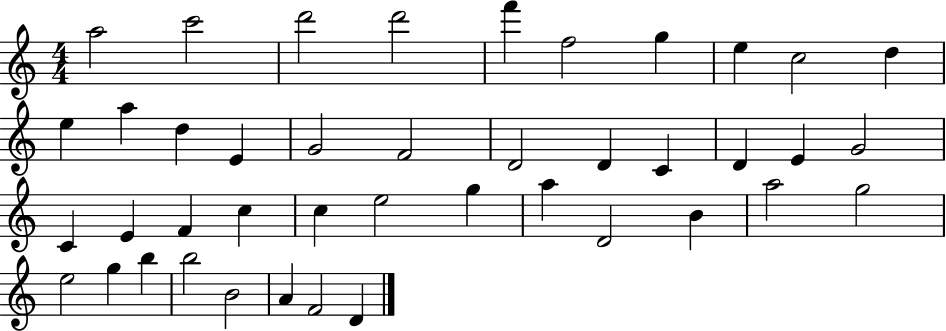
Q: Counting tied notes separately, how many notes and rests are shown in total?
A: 42